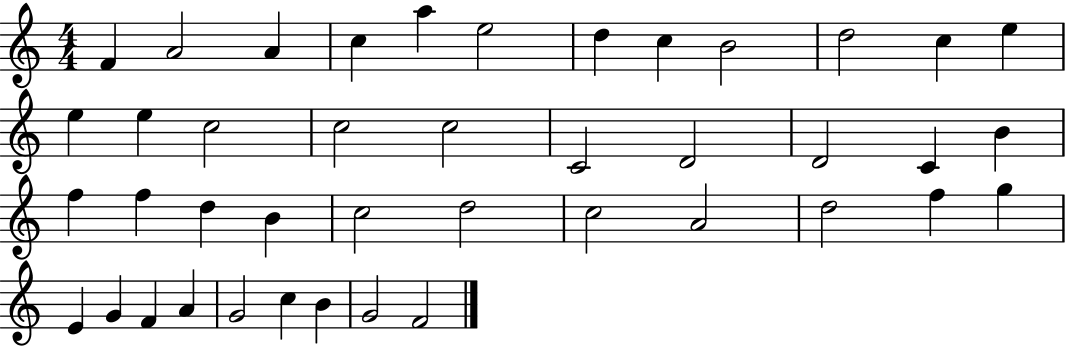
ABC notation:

X:1
T:
M:4/4
L:1/8
K:C
F2 A4 A2 | c2 a2 e4 | d2 c2 B4 | d4 c2 e2 |
e2 e2 c4 | c4 c4 | C4 D4 | D4 C2 B2 |
f2 f2 d2 B2 | c4 d4 | c4 A4 | d4 f2 g2 |
E2 G2 F2 A2 | G4 c2 B2 | G4 F4 |]